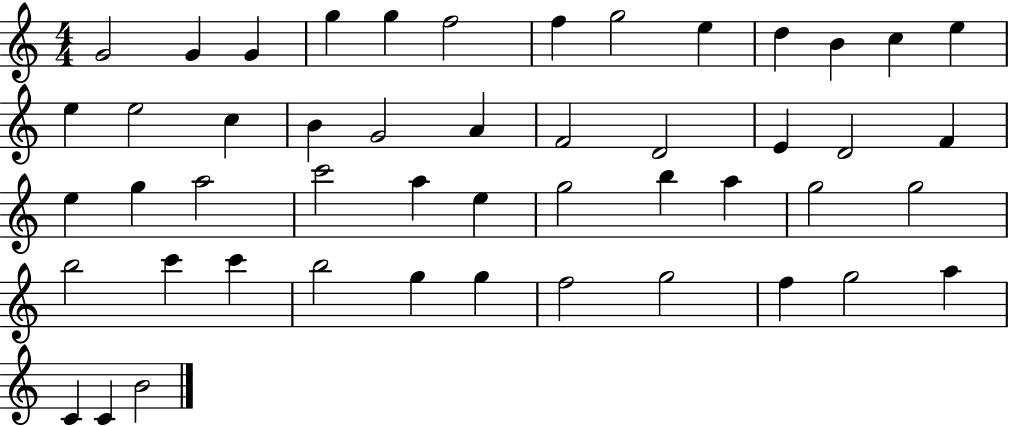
G4/h G4/q G4/q G5/q G5/q F5/h F5/q G5/h E5/q D5/q B4/q C5/q E5/q E5/q E5/h C5/q B4/q G4/h A4/q F4/h D4/h E4/q D4/h F4/q E5/q G5/q A5/h C6/h A5/q E5/q G5/h B5/q A5/q G5/h G5/h B5/h C6/q C6/q B5/h G5/q G5/q F5/h G5/h F5/q G5/h A5/q C4/q C4/q B4/h